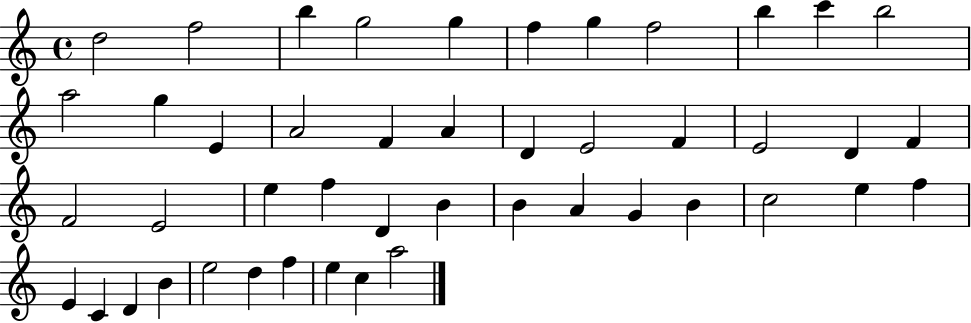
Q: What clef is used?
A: treble